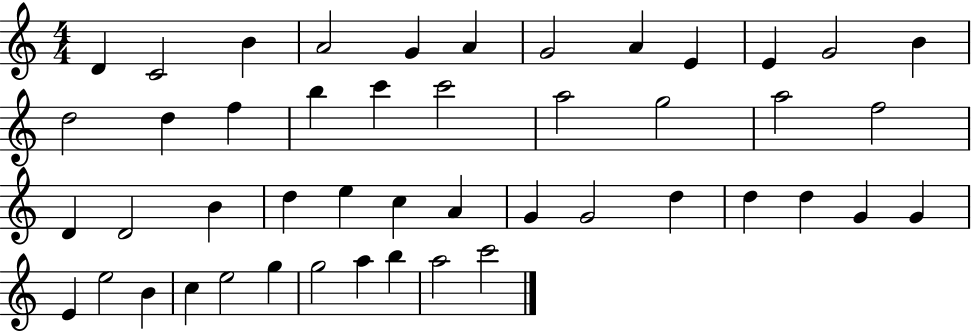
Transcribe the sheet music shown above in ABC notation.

X:1
T:
M:4/4
L:1/8
K:C
D2 C4 B2 | A4 G2 A2 | G4 A2 E2 | E2 G4 B2 |
d4 d2 f2 | b2 c'2 c'4 | a4 g4 | a4 f4 |
D2 D4 B2 | d2 e2 c2 A2 | G2 G4 d2 | d2 d2 G2 G2 |
E2 e4 B2 | c2 e4 g2 | g4 a2 b2 | a4 c'4 |]